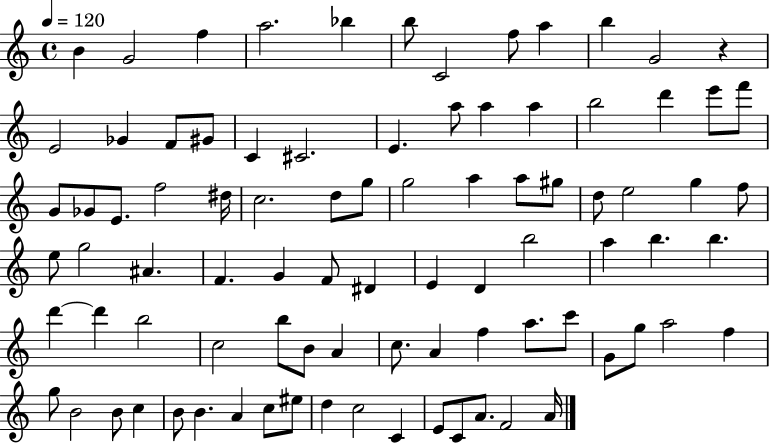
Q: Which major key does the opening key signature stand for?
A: C major